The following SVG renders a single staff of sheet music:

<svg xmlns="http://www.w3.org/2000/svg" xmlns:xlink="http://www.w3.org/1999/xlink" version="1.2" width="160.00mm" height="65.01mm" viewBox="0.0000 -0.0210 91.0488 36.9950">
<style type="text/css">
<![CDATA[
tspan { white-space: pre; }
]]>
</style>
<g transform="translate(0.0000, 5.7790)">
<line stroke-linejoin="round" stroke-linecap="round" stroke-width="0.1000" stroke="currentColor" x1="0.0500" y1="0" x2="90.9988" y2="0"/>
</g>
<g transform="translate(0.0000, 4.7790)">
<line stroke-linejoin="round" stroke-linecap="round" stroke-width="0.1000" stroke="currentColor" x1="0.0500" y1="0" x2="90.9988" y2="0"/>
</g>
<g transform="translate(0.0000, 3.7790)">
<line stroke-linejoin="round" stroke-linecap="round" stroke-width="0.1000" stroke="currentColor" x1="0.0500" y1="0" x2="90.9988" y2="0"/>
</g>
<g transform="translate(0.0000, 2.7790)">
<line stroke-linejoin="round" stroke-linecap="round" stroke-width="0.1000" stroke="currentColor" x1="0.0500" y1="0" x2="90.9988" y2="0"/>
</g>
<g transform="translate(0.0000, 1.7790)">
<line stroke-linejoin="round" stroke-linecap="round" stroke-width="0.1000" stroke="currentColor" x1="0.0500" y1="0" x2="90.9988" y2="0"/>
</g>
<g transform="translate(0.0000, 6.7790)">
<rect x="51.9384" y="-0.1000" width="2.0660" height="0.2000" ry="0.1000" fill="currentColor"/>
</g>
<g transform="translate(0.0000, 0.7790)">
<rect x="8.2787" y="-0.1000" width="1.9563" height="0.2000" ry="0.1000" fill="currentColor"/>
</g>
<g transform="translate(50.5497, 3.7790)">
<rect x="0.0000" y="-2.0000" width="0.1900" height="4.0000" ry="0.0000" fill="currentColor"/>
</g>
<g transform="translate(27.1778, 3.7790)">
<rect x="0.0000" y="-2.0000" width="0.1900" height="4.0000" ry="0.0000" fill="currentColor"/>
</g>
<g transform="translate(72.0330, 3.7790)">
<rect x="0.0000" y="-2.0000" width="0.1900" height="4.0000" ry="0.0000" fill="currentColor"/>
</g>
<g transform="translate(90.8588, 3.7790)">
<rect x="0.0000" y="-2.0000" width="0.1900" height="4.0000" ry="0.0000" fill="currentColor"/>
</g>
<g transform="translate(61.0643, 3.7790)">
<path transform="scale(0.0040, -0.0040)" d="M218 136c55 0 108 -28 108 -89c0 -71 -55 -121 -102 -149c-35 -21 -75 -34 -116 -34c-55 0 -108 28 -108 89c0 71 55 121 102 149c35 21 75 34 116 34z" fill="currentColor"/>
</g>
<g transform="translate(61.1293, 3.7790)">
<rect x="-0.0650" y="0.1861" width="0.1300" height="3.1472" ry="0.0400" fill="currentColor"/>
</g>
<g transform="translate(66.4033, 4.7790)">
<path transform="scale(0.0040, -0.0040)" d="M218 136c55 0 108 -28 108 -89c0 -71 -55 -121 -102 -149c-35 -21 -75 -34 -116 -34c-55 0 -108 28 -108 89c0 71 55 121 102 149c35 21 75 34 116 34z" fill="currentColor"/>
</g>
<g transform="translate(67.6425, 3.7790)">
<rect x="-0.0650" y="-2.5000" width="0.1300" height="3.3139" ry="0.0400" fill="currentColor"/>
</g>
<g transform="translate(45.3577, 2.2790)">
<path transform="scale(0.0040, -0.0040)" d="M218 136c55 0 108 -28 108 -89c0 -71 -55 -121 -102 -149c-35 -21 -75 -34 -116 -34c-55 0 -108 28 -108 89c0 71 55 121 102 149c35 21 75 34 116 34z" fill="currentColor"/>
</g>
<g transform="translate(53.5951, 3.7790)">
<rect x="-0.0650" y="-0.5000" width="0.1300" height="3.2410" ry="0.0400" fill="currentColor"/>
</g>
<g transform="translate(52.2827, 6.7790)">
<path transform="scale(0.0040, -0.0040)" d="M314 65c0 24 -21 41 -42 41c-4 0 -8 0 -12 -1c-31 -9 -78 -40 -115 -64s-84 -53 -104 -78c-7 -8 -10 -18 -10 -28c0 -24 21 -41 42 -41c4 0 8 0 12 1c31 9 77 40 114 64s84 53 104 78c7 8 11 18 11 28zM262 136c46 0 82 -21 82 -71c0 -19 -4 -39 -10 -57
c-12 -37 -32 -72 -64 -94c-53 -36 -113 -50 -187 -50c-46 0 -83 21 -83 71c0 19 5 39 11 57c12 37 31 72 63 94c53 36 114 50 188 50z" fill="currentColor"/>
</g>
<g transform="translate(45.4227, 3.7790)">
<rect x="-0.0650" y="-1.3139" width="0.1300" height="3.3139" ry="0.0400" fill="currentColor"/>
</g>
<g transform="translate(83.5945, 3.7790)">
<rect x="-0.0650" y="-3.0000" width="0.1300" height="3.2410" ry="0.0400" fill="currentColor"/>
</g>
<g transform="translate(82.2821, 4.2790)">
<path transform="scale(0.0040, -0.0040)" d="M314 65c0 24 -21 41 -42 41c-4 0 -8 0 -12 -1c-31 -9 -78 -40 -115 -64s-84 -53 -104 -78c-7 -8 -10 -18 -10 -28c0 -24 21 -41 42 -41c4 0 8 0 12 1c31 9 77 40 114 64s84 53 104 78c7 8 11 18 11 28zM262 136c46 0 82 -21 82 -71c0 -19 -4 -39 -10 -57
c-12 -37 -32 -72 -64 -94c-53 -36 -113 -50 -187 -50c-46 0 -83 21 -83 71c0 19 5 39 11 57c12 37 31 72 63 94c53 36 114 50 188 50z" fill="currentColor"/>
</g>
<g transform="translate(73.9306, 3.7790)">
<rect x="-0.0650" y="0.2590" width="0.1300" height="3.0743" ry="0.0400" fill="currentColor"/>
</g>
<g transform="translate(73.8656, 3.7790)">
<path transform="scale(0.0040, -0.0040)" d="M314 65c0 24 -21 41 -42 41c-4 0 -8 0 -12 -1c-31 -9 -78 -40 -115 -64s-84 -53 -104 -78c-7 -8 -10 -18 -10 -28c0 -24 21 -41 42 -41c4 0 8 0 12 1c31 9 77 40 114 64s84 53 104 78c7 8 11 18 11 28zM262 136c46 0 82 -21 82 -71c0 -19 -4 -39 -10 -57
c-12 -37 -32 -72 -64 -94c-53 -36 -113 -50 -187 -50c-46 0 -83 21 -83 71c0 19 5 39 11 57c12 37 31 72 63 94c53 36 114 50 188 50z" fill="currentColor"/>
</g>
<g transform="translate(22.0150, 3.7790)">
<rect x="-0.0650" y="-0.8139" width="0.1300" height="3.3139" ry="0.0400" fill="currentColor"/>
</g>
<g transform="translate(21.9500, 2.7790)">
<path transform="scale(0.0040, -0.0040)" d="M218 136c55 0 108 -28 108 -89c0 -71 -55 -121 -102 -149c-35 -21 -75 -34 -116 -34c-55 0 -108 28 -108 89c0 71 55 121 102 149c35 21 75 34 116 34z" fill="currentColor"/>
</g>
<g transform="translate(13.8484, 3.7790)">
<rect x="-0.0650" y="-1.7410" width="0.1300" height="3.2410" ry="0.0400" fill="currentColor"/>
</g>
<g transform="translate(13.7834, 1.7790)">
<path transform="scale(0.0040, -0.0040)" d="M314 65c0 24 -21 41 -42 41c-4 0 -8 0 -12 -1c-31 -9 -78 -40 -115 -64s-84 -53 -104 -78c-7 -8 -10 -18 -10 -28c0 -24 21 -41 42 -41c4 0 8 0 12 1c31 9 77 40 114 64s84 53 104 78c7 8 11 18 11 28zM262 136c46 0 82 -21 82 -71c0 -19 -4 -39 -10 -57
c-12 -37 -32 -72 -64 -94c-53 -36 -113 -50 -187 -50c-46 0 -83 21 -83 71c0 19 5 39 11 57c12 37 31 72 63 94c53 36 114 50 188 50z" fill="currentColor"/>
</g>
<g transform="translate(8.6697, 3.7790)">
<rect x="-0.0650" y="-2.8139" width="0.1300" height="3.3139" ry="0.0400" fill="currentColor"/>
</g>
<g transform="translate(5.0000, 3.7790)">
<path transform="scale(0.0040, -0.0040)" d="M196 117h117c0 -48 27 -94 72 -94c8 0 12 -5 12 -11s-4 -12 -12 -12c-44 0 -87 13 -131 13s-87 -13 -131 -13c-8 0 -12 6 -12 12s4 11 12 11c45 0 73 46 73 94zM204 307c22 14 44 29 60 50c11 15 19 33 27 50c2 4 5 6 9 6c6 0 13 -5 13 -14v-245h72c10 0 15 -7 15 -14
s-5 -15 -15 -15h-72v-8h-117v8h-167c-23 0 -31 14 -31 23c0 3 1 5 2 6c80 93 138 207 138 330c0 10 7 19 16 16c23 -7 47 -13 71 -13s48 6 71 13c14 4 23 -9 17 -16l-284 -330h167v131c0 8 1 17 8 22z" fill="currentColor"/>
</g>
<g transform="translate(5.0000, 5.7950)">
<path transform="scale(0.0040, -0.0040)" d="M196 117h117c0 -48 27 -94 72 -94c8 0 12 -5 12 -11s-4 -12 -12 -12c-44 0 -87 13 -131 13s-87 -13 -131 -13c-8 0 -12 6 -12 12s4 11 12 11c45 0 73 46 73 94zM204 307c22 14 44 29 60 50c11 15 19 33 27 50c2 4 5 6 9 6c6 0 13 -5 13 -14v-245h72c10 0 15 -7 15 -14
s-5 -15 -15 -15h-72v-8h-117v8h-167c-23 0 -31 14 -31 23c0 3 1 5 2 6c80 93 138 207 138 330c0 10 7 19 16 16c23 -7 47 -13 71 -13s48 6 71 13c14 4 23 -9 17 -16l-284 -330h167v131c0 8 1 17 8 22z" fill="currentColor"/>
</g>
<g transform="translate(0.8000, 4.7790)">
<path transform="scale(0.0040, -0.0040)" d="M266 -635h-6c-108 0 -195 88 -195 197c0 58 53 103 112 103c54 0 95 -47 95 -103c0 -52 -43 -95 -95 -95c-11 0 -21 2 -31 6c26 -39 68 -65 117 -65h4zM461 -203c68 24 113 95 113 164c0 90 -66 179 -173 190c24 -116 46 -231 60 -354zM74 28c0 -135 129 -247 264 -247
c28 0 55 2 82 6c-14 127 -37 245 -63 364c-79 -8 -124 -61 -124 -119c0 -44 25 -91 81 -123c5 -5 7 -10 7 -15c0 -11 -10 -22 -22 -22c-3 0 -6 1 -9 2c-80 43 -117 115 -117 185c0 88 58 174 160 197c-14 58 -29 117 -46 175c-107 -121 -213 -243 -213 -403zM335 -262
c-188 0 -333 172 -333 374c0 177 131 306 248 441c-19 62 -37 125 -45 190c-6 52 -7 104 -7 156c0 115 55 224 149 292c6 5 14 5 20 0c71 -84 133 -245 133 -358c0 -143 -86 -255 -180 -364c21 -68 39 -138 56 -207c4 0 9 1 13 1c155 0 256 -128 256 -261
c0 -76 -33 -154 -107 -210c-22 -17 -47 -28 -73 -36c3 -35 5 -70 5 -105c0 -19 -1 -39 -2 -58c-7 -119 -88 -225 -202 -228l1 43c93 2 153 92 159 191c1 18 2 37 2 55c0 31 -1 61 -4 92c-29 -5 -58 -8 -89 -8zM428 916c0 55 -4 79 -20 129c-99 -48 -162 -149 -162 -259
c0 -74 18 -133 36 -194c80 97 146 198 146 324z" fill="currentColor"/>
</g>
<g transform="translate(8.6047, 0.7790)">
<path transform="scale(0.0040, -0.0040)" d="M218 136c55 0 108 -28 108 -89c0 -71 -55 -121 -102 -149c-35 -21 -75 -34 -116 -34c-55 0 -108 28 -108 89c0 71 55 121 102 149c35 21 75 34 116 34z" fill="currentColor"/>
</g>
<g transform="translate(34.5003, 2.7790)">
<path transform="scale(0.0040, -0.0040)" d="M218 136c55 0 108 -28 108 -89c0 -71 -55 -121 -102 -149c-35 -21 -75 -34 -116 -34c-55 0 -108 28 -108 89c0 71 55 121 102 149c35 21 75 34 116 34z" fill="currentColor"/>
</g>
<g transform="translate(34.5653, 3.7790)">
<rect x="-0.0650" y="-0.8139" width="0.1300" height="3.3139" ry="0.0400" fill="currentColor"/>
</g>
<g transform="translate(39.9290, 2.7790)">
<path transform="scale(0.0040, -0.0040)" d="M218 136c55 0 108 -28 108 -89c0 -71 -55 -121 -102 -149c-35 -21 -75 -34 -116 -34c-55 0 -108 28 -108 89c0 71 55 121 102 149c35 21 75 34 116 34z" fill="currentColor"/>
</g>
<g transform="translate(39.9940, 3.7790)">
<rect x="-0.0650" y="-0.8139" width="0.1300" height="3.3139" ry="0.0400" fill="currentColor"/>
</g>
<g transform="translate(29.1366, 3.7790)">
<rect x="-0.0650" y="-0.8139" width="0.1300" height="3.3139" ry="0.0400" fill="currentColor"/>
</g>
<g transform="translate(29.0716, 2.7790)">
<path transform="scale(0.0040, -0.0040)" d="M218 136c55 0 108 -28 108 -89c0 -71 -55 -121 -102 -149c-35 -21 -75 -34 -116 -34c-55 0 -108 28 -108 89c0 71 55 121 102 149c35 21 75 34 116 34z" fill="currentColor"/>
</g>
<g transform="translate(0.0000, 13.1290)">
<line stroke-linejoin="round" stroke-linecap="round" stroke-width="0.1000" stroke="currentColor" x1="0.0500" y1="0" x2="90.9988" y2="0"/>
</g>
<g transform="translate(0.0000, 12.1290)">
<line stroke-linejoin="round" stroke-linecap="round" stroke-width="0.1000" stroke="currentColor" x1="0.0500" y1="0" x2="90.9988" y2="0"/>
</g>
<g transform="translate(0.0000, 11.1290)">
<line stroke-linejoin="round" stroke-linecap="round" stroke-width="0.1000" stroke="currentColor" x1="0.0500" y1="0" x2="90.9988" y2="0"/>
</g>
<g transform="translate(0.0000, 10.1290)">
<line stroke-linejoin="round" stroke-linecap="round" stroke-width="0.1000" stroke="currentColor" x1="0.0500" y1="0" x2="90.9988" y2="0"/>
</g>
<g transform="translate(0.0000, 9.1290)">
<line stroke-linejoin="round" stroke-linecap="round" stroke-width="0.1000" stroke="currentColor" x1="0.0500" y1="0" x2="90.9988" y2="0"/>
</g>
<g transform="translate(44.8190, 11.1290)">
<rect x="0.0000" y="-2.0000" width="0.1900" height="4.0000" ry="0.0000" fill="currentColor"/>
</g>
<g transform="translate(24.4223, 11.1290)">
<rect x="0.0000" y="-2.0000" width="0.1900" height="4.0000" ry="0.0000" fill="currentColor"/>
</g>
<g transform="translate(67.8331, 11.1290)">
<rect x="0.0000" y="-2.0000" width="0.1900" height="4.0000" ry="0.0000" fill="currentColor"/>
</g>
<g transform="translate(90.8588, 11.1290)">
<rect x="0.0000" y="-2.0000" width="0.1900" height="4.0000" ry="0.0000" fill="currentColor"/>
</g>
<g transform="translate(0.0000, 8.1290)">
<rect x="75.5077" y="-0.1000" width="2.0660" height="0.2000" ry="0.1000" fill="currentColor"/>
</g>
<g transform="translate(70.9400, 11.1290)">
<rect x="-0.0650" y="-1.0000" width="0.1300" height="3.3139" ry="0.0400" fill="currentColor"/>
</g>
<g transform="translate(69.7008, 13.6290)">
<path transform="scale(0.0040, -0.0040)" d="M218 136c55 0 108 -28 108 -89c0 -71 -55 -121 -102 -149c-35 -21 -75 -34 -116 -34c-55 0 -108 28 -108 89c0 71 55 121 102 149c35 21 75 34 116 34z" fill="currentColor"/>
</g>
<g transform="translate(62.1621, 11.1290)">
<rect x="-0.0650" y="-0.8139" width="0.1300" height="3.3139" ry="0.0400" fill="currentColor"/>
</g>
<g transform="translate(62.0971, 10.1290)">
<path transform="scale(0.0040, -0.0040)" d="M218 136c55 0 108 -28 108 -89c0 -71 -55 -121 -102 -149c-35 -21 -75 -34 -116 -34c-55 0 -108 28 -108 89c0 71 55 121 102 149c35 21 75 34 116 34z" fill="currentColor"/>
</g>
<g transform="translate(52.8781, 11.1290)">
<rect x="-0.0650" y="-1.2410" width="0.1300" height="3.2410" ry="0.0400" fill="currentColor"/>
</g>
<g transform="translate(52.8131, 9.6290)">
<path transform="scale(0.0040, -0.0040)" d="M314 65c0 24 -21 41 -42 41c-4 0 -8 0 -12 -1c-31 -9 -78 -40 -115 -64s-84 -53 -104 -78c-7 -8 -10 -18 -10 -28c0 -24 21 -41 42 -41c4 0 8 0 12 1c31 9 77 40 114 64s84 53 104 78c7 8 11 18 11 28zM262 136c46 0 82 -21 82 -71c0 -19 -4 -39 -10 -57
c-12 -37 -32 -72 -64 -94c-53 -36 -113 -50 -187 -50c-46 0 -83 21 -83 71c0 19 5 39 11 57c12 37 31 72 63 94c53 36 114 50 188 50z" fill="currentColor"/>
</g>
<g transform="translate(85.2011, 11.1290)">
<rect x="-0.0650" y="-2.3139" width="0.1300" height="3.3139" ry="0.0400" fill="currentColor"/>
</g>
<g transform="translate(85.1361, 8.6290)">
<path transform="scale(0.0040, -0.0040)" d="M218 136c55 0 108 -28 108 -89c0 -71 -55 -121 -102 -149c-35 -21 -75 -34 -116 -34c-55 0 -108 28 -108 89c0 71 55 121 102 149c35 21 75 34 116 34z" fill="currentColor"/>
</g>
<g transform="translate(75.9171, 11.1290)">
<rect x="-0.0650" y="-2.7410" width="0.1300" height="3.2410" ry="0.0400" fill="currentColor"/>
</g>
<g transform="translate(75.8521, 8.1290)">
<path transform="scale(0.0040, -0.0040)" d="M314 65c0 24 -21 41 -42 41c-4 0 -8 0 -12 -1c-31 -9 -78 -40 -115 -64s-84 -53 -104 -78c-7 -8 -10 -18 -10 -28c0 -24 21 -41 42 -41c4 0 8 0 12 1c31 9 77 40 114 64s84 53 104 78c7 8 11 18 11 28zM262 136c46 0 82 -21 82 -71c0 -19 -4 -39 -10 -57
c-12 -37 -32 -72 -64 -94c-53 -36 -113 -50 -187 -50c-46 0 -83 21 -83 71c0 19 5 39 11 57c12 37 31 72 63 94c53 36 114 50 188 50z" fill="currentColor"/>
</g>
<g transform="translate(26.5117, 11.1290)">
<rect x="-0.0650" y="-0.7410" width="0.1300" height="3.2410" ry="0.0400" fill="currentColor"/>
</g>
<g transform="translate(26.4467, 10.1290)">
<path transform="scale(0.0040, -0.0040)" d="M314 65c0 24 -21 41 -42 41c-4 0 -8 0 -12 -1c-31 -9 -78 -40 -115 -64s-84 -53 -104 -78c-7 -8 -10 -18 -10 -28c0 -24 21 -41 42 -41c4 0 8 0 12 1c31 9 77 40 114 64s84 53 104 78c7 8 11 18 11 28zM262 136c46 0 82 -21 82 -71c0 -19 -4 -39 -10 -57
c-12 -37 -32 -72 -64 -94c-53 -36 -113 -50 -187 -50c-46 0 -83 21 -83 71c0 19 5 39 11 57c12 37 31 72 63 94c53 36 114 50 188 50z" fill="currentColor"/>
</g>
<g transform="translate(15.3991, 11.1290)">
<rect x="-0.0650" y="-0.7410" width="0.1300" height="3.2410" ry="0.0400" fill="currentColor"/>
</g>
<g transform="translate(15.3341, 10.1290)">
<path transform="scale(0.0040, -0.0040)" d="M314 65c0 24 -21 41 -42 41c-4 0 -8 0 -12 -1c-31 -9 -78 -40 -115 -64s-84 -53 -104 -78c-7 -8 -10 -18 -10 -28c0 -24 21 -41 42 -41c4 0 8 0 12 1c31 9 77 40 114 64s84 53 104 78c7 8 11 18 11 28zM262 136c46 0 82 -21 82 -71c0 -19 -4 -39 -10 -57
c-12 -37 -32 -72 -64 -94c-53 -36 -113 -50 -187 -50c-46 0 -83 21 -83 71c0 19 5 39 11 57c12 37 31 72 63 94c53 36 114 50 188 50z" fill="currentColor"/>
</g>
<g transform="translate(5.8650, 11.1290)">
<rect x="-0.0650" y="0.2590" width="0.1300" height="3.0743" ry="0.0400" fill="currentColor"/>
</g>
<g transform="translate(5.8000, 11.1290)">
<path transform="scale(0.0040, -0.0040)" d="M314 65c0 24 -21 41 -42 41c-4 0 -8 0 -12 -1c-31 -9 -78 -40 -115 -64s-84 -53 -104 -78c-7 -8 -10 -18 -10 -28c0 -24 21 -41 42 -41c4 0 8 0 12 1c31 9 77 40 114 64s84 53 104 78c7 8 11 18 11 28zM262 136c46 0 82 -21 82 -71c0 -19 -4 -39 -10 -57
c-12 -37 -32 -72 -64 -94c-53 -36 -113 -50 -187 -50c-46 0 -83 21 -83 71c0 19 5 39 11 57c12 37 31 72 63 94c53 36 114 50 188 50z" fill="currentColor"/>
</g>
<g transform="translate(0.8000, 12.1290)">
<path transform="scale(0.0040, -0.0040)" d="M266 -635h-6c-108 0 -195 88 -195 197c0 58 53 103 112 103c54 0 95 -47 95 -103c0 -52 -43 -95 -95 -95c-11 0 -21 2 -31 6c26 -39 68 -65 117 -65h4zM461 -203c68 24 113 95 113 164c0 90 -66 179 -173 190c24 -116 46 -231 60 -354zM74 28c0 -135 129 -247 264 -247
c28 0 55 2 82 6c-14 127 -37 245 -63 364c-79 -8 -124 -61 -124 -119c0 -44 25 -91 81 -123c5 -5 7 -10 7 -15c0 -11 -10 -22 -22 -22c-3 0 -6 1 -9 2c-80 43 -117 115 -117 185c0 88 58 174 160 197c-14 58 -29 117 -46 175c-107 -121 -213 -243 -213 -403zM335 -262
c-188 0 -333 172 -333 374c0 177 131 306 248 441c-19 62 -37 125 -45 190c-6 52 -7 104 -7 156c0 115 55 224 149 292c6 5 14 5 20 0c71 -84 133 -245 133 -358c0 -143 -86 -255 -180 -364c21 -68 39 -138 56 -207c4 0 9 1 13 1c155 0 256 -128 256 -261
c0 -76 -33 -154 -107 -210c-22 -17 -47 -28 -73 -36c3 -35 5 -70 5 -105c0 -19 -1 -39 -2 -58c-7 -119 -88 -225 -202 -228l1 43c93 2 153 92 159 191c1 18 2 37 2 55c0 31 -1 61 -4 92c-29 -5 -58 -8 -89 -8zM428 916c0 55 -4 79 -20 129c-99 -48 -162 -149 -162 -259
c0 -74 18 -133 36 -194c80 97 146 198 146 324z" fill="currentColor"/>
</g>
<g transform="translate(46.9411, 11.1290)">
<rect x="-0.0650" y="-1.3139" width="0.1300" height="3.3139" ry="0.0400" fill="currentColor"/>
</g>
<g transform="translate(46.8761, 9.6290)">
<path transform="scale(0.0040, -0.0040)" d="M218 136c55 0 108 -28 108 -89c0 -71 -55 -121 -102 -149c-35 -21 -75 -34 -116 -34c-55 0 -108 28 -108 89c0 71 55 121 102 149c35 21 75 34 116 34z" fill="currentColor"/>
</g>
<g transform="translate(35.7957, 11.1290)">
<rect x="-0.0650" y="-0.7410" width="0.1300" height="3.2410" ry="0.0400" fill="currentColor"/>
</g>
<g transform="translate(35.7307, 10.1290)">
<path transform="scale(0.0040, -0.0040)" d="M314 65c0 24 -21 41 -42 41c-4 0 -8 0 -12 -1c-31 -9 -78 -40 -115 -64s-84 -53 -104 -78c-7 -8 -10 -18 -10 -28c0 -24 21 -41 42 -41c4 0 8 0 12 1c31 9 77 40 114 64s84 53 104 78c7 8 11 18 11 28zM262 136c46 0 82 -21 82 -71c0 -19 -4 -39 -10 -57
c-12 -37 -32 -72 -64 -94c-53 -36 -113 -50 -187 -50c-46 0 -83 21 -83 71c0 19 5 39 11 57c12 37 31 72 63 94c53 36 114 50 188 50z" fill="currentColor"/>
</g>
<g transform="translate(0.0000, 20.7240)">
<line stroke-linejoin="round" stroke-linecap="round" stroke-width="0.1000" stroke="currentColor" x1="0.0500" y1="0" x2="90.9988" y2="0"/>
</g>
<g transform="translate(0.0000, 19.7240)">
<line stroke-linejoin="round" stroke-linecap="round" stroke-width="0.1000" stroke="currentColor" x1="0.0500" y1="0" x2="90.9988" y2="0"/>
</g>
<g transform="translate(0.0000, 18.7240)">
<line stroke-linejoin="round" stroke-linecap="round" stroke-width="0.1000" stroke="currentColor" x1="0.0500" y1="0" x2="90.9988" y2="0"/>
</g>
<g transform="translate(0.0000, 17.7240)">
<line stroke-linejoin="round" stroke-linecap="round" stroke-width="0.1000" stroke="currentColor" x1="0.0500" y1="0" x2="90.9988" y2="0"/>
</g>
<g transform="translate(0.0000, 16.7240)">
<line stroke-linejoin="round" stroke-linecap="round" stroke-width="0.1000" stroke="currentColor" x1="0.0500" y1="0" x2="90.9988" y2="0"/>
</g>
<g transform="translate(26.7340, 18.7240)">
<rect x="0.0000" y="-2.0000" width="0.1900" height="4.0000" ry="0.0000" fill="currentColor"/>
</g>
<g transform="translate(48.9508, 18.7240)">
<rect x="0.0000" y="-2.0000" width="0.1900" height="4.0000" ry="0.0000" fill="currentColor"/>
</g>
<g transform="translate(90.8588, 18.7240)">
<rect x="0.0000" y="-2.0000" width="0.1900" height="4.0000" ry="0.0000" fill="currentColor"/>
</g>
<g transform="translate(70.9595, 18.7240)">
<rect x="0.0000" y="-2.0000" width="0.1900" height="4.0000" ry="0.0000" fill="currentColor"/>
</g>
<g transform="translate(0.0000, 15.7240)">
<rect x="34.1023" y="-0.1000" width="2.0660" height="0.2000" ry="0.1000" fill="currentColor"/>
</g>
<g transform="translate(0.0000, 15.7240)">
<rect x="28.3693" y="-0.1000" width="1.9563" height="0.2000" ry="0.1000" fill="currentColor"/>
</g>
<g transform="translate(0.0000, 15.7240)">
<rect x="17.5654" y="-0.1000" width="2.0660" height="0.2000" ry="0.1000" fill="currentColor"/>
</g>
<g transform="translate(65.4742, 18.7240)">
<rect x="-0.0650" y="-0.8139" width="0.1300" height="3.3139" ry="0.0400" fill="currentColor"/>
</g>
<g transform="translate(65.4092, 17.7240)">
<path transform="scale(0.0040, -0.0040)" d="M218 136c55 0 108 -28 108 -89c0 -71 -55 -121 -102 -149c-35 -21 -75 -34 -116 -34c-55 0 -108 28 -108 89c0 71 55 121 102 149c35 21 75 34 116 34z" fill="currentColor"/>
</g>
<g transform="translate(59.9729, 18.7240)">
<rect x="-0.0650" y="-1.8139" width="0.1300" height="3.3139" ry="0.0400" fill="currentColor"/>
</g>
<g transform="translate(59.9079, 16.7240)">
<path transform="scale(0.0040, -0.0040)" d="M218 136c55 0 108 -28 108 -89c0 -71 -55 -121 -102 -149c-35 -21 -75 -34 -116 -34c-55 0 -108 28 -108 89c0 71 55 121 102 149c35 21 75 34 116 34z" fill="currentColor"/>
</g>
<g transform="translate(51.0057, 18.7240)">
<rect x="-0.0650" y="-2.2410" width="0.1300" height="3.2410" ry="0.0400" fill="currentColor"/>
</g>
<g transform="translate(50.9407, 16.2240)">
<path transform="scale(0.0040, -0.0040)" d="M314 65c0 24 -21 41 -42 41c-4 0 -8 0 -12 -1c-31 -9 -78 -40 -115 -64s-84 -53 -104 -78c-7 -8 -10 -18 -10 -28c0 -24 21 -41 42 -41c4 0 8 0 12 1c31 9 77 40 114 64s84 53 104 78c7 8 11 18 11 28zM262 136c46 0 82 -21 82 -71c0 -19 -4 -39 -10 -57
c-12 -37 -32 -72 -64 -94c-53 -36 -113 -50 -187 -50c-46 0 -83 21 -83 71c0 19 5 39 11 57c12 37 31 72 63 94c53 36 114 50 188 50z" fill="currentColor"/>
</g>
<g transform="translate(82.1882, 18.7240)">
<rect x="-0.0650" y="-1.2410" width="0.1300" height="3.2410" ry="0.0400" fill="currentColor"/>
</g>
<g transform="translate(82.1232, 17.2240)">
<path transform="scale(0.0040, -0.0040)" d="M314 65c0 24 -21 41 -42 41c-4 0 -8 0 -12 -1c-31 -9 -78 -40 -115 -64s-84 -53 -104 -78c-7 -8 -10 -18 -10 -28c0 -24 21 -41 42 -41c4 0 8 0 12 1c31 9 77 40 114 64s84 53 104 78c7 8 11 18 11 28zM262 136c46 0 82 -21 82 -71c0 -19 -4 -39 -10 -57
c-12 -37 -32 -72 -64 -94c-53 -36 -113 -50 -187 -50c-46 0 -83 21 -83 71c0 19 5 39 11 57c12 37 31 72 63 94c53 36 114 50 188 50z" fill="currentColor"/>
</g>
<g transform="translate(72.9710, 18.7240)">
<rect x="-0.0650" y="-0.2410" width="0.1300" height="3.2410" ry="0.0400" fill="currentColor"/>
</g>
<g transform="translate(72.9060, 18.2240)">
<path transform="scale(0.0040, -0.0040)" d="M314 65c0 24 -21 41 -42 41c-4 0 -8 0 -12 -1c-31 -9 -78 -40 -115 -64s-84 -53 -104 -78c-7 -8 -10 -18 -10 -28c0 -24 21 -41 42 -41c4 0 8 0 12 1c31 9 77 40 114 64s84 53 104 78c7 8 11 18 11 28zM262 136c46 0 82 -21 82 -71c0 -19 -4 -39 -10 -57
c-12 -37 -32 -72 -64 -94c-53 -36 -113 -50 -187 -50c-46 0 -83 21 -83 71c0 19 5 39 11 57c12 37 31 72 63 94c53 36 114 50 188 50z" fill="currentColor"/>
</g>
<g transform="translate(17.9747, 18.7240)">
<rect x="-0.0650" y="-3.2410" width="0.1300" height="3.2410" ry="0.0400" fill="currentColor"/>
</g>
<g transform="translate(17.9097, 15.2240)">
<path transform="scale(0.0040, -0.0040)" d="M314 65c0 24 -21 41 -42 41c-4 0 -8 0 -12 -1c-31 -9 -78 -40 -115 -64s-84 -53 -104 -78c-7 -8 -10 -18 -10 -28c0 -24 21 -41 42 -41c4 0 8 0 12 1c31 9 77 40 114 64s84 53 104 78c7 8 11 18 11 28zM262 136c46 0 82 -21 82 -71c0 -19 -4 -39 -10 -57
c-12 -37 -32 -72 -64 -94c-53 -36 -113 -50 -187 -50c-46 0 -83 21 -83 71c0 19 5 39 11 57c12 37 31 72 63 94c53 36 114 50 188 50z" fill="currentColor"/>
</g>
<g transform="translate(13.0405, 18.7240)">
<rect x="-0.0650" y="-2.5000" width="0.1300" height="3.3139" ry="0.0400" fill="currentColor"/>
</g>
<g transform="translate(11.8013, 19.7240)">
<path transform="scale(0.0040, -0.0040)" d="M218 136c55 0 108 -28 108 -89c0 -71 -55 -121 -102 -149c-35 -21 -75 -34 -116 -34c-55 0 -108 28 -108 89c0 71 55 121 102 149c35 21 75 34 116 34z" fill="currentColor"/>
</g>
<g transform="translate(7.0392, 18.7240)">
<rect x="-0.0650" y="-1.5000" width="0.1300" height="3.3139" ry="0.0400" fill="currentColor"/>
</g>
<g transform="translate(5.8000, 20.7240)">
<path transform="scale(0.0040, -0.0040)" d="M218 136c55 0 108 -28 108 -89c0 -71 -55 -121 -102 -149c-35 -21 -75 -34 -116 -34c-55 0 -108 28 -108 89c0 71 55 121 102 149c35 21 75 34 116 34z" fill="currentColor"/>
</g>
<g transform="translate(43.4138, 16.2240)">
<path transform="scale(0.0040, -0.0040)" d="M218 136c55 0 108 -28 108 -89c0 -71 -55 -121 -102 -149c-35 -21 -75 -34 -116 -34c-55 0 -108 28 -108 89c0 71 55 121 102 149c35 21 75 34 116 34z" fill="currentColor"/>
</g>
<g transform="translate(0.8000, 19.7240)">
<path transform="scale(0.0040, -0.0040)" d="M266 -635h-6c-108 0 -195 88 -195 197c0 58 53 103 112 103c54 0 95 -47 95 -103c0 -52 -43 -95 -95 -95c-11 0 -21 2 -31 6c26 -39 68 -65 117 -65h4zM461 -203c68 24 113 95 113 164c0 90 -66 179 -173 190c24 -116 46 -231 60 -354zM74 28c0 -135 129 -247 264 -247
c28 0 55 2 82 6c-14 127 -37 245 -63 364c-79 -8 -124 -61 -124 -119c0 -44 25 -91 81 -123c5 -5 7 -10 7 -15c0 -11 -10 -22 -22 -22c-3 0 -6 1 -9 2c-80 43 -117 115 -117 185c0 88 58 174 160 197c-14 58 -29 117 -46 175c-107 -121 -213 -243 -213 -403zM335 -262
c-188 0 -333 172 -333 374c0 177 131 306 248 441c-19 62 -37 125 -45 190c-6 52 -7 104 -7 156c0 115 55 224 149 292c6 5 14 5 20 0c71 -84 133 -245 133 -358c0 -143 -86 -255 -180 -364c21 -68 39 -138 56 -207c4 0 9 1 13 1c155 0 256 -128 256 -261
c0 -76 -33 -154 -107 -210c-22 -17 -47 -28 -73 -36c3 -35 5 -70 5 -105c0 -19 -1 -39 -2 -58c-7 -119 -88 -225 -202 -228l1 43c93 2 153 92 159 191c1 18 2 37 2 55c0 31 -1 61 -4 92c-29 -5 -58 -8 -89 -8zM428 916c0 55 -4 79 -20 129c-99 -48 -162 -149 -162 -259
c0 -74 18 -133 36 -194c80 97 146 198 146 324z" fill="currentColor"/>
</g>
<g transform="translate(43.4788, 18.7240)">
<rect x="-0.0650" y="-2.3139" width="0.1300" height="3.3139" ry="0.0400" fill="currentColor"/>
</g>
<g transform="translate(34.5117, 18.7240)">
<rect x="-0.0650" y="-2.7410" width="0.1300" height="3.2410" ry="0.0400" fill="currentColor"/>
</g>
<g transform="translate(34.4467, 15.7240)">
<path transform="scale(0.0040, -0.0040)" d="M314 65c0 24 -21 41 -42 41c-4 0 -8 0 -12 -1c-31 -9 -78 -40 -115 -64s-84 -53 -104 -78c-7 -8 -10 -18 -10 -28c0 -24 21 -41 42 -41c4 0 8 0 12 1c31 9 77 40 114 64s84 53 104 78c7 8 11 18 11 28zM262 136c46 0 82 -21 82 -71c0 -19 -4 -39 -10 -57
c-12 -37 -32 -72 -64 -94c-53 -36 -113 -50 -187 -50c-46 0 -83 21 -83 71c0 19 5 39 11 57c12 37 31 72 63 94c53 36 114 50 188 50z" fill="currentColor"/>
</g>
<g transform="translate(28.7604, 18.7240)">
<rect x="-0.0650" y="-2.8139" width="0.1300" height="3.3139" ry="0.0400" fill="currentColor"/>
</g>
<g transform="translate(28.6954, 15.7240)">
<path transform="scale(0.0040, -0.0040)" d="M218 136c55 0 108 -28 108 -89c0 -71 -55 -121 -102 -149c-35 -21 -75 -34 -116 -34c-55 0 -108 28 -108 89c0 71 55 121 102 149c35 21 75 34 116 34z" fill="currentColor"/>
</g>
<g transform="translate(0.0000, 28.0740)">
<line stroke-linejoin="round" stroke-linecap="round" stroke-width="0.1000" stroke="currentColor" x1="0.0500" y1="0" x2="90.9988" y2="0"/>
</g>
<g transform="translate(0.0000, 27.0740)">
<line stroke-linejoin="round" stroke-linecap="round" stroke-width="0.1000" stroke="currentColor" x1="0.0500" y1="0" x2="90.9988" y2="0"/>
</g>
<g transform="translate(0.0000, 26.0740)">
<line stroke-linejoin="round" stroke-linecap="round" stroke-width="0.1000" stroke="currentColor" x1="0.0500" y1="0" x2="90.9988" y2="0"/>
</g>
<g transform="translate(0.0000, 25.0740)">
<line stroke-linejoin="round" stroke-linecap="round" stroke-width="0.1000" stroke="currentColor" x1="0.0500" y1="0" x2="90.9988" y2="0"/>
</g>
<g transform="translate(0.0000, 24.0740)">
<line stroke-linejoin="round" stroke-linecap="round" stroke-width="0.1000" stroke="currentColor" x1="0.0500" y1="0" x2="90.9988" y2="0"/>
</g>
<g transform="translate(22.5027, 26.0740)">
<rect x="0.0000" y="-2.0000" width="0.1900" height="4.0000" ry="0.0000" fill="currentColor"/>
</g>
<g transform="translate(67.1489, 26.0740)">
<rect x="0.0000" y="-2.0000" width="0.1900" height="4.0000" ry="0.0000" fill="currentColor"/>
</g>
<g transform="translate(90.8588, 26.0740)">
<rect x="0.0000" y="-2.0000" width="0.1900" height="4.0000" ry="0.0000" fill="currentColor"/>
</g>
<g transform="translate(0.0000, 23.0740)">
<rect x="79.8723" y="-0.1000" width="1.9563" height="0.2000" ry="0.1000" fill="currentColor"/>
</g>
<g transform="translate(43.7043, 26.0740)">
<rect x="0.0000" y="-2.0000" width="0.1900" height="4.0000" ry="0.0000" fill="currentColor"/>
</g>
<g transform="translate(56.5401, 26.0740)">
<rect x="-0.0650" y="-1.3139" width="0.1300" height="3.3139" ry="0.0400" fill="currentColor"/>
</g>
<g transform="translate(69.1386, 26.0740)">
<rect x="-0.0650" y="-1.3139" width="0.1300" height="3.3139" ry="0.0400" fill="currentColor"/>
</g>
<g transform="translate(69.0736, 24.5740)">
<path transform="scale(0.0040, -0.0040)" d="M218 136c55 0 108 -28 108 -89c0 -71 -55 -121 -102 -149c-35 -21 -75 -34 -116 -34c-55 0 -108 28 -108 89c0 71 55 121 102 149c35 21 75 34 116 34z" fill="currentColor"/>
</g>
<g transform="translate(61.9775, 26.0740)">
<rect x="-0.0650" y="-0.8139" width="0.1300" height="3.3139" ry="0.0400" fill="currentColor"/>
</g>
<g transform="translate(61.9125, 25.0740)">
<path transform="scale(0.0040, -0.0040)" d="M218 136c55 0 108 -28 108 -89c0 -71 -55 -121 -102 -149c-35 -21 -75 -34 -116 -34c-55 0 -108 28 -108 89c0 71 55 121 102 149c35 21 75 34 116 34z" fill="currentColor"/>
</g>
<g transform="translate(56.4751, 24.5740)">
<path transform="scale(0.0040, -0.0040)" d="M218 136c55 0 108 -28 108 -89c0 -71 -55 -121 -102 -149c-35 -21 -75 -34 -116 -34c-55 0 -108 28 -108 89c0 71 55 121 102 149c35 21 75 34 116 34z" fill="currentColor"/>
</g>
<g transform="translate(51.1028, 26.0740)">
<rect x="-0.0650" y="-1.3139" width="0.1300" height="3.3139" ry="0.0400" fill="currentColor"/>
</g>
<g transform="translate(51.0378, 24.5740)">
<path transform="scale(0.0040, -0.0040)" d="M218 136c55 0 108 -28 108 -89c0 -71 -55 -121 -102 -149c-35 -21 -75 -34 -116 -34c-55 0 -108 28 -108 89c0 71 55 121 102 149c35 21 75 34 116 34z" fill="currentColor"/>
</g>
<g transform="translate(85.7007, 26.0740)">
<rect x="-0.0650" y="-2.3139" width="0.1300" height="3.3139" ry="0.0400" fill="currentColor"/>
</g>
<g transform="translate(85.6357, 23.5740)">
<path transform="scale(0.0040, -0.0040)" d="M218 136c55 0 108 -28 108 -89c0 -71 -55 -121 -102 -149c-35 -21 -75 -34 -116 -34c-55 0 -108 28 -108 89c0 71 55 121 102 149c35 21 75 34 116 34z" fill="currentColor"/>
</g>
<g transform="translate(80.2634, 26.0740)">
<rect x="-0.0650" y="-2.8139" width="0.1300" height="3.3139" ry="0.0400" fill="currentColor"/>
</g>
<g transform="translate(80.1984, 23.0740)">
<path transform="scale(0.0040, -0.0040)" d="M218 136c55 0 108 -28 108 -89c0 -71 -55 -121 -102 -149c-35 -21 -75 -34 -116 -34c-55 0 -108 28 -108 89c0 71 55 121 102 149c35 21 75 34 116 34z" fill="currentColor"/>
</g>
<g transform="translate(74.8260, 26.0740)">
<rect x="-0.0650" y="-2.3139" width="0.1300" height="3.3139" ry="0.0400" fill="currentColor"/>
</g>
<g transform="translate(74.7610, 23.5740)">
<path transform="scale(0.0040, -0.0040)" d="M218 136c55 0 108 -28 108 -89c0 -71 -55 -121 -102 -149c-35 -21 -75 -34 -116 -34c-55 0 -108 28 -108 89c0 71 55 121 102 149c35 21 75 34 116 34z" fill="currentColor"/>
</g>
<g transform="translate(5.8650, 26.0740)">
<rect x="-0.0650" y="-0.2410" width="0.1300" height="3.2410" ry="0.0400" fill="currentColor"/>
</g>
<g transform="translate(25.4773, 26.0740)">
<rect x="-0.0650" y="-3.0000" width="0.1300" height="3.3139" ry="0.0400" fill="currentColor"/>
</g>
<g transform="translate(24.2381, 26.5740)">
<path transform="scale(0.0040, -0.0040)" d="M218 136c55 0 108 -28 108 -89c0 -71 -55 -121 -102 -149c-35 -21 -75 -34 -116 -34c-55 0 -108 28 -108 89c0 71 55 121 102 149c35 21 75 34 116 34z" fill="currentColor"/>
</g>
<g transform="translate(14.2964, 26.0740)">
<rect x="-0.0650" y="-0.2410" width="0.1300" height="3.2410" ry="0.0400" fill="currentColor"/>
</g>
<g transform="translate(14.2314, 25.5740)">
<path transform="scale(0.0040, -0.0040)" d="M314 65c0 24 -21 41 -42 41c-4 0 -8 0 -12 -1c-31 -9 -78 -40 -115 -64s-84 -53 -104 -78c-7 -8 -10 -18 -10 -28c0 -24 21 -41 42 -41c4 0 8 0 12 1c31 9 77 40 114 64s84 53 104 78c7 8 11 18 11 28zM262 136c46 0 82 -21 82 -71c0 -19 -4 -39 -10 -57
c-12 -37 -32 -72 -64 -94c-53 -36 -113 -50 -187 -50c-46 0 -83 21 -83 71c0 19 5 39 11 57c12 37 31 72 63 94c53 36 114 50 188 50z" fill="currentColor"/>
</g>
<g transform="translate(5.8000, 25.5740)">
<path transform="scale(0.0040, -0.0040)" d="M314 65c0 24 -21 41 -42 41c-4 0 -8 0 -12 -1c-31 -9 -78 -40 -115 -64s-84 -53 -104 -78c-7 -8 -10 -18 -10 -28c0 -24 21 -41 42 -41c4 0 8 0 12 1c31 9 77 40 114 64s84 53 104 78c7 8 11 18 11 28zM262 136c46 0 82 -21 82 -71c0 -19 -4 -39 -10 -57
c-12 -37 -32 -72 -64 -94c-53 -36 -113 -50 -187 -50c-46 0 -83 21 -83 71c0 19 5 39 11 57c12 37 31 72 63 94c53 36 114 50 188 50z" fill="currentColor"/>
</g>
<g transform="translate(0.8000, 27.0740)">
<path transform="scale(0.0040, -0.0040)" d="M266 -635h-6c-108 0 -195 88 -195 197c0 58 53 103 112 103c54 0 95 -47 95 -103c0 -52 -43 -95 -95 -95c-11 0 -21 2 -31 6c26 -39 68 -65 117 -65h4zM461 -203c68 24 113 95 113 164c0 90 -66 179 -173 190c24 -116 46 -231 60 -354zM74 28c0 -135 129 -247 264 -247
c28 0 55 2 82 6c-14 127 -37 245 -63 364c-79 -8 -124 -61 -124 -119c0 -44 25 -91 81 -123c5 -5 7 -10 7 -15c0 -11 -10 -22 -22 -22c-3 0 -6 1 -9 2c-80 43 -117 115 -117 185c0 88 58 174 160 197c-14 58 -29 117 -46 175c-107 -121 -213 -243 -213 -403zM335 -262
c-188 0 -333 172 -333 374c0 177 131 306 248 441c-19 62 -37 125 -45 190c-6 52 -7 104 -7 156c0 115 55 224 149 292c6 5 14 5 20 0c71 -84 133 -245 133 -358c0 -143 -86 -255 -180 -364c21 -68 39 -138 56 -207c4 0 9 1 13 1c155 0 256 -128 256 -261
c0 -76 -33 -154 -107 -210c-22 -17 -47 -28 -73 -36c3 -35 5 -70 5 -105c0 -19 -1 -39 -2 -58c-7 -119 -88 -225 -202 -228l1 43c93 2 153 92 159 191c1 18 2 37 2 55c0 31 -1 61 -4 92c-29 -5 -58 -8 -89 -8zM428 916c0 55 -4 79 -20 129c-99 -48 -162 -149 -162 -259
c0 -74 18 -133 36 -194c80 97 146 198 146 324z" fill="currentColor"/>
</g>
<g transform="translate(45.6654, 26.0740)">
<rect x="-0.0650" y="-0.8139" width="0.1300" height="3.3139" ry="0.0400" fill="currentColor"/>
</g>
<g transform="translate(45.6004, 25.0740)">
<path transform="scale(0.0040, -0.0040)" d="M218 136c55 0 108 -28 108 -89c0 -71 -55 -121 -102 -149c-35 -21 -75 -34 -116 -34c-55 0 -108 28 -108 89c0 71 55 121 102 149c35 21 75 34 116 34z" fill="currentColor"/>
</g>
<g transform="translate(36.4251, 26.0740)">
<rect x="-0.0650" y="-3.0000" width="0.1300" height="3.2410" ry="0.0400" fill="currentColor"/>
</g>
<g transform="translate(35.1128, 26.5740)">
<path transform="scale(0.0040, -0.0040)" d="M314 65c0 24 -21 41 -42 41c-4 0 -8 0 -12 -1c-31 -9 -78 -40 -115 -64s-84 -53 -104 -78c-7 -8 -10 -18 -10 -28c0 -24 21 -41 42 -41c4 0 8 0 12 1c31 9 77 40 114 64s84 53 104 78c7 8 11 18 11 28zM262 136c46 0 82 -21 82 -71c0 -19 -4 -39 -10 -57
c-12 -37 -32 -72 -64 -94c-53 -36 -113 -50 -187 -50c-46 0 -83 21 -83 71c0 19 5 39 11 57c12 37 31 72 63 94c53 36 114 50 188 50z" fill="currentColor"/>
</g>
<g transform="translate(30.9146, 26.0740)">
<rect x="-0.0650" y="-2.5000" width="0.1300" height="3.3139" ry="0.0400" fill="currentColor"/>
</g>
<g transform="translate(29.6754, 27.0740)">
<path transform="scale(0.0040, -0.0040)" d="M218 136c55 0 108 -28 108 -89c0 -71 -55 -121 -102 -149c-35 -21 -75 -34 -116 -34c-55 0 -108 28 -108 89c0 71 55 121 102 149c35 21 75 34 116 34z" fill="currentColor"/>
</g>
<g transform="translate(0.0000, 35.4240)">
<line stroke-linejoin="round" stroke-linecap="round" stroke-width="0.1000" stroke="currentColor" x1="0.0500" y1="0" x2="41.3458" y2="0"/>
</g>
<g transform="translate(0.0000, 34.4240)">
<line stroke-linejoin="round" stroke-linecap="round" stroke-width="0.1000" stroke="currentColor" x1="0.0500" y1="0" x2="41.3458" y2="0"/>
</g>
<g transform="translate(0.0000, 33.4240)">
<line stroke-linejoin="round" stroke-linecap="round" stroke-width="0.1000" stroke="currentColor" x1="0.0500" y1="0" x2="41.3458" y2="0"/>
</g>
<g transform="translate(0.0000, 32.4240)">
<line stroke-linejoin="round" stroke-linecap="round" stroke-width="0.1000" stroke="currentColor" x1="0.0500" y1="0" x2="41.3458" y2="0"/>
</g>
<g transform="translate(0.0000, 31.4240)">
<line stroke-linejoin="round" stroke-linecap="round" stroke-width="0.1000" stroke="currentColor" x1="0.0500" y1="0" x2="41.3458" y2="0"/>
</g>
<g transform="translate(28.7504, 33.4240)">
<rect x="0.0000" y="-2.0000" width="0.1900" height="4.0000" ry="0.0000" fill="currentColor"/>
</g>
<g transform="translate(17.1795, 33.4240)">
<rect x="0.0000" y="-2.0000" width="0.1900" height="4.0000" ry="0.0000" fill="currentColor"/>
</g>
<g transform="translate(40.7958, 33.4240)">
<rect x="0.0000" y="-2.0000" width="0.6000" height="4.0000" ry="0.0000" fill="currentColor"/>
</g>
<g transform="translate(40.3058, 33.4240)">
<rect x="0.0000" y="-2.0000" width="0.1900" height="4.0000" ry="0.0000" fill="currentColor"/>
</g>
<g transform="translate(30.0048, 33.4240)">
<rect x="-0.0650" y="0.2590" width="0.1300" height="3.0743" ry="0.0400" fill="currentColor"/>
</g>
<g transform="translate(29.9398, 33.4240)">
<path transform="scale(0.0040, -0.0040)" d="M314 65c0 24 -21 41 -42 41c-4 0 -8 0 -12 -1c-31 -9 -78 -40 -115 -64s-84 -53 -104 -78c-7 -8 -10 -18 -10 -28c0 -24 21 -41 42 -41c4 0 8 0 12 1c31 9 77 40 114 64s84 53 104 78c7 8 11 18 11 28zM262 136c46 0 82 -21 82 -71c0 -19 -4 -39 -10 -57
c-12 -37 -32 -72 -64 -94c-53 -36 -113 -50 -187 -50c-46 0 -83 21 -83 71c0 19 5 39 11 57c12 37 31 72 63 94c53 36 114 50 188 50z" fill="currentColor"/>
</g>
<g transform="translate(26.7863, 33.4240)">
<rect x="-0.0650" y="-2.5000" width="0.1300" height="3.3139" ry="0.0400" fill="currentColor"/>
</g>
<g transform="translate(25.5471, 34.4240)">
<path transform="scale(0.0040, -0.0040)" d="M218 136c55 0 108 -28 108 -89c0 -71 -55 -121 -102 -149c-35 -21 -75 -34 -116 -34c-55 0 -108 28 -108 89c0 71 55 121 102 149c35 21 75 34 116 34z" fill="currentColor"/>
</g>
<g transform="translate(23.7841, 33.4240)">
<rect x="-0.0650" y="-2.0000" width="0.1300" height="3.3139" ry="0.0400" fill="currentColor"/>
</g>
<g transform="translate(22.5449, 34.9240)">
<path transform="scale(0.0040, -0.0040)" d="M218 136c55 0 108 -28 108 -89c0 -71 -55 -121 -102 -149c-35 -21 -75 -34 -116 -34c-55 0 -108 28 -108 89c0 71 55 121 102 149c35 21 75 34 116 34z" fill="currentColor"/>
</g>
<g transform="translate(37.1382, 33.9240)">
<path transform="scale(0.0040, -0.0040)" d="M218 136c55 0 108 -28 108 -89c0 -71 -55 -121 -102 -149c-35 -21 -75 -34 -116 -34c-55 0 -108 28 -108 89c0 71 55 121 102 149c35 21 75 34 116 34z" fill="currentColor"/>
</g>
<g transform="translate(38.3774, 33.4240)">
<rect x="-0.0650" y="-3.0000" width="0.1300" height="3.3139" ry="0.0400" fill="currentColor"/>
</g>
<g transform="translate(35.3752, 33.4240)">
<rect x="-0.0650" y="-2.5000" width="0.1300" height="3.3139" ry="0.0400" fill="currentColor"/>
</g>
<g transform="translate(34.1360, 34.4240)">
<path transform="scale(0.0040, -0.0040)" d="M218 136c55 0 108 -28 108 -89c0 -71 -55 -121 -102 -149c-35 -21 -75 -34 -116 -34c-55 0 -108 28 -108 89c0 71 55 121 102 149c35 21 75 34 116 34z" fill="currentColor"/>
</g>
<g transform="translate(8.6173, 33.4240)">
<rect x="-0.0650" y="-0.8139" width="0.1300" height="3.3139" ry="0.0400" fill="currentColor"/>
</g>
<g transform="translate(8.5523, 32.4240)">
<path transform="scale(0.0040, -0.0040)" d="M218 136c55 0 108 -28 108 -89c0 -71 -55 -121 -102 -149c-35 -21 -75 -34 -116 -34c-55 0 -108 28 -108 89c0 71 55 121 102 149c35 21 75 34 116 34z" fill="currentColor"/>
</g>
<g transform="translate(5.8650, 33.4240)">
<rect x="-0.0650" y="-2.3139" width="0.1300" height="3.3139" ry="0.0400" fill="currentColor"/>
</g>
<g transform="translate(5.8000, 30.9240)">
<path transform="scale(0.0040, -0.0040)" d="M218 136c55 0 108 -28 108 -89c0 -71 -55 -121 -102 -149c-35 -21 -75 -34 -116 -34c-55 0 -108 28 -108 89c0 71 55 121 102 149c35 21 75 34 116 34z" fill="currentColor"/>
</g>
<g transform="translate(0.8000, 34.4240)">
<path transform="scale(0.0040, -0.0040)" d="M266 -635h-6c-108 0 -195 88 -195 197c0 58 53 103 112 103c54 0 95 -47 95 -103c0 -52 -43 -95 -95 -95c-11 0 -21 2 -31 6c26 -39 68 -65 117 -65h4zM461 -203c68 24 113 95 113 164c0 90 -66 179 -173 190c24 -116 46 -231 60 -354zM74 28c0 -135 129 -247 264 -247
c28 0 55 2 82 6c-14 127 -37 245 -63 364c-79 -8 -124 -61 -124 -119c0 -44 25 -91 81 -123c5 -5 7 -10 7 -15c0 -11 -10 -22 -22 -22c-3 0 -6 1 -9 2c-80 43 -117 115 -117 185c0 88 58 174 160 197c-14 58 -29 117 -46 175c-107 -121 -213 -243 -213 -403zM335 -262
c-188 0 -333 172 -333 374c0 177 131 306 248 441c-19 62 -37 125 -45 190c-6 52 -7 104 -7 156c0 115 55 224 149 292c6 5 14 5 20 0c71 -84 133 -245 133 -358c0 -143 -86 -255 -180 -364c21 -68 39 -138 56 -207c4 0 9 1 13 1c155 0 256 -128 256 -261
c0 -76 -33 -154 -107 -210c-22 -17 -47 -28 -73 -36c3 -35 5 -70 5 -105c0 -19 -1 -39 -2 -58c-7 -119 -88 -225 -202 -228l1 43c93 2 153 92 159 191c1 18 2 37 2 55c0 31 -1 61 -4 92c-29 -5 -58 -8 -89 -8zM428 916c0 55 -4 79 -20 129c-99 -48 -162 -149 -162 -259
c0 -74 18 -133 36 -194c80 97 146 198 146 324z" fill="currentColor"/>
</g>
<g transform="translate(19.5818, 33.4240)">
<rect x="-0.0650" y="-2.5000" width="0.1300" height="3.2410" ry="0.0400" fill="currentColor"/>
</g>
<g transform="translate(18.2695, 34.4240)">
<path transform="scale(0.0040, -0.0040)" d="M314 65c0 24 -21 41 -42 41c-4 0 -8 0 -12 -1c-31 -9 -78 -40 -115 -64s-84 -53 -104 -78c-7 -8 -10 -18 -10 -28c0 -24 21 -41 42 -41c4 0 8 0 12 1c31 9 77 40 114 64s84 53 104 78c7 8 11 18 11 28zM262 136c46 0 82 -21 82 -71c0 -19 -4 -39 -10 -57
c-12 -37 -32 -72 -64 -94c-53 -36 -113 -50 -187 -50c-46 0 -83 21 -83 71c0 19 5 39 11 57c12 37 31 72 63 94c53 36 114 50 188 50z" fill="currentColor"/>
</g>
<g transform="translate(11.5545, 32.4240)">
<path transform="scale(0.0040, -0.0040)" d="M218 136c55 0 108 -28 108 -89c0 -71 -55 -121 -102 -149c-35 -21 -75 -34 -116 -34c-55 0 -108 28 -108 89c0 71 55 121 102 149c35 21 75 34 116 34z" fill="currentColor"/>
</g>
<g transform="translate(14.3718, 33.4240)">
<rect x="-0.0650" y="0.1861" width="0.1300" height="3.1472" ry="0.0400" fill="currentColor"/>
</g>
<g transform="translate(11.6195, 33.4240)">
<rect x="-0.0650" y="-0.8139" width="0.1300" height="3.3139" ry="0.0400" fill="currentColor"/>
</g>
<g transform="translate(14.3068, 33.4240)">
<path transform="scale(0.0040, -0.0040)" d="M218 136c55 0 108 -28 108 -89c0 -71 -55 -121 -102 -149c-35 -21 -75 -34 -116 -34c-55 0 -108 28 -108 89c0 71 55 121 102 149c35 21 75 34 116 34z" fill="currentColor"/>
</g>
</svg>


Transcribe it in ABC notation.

X:1
T:
M:4/4
L:1/8
K:C
a2 f4 d2 | d2 d2 d2 e2 | C4 B2 G2 | B4 A4 |
B4 d4 | d4 d4 | e2 e4 d2 | D2 a4 g2 |
E2 G2 b4 | a2 a4 g2 | g4 f2 d2 | c4 e4 |
c4 c4 | A2 G2 A4 | d2 e2 e2 d2 | e2 g2 a2 g2 |
g2 d2 d2 B2 | G4 F2 G2 | B4 G2 A2 |]